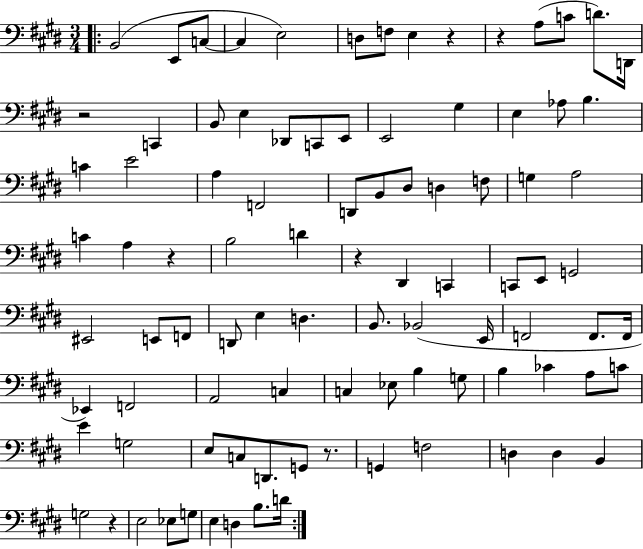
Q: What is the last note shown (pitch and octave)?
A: D4